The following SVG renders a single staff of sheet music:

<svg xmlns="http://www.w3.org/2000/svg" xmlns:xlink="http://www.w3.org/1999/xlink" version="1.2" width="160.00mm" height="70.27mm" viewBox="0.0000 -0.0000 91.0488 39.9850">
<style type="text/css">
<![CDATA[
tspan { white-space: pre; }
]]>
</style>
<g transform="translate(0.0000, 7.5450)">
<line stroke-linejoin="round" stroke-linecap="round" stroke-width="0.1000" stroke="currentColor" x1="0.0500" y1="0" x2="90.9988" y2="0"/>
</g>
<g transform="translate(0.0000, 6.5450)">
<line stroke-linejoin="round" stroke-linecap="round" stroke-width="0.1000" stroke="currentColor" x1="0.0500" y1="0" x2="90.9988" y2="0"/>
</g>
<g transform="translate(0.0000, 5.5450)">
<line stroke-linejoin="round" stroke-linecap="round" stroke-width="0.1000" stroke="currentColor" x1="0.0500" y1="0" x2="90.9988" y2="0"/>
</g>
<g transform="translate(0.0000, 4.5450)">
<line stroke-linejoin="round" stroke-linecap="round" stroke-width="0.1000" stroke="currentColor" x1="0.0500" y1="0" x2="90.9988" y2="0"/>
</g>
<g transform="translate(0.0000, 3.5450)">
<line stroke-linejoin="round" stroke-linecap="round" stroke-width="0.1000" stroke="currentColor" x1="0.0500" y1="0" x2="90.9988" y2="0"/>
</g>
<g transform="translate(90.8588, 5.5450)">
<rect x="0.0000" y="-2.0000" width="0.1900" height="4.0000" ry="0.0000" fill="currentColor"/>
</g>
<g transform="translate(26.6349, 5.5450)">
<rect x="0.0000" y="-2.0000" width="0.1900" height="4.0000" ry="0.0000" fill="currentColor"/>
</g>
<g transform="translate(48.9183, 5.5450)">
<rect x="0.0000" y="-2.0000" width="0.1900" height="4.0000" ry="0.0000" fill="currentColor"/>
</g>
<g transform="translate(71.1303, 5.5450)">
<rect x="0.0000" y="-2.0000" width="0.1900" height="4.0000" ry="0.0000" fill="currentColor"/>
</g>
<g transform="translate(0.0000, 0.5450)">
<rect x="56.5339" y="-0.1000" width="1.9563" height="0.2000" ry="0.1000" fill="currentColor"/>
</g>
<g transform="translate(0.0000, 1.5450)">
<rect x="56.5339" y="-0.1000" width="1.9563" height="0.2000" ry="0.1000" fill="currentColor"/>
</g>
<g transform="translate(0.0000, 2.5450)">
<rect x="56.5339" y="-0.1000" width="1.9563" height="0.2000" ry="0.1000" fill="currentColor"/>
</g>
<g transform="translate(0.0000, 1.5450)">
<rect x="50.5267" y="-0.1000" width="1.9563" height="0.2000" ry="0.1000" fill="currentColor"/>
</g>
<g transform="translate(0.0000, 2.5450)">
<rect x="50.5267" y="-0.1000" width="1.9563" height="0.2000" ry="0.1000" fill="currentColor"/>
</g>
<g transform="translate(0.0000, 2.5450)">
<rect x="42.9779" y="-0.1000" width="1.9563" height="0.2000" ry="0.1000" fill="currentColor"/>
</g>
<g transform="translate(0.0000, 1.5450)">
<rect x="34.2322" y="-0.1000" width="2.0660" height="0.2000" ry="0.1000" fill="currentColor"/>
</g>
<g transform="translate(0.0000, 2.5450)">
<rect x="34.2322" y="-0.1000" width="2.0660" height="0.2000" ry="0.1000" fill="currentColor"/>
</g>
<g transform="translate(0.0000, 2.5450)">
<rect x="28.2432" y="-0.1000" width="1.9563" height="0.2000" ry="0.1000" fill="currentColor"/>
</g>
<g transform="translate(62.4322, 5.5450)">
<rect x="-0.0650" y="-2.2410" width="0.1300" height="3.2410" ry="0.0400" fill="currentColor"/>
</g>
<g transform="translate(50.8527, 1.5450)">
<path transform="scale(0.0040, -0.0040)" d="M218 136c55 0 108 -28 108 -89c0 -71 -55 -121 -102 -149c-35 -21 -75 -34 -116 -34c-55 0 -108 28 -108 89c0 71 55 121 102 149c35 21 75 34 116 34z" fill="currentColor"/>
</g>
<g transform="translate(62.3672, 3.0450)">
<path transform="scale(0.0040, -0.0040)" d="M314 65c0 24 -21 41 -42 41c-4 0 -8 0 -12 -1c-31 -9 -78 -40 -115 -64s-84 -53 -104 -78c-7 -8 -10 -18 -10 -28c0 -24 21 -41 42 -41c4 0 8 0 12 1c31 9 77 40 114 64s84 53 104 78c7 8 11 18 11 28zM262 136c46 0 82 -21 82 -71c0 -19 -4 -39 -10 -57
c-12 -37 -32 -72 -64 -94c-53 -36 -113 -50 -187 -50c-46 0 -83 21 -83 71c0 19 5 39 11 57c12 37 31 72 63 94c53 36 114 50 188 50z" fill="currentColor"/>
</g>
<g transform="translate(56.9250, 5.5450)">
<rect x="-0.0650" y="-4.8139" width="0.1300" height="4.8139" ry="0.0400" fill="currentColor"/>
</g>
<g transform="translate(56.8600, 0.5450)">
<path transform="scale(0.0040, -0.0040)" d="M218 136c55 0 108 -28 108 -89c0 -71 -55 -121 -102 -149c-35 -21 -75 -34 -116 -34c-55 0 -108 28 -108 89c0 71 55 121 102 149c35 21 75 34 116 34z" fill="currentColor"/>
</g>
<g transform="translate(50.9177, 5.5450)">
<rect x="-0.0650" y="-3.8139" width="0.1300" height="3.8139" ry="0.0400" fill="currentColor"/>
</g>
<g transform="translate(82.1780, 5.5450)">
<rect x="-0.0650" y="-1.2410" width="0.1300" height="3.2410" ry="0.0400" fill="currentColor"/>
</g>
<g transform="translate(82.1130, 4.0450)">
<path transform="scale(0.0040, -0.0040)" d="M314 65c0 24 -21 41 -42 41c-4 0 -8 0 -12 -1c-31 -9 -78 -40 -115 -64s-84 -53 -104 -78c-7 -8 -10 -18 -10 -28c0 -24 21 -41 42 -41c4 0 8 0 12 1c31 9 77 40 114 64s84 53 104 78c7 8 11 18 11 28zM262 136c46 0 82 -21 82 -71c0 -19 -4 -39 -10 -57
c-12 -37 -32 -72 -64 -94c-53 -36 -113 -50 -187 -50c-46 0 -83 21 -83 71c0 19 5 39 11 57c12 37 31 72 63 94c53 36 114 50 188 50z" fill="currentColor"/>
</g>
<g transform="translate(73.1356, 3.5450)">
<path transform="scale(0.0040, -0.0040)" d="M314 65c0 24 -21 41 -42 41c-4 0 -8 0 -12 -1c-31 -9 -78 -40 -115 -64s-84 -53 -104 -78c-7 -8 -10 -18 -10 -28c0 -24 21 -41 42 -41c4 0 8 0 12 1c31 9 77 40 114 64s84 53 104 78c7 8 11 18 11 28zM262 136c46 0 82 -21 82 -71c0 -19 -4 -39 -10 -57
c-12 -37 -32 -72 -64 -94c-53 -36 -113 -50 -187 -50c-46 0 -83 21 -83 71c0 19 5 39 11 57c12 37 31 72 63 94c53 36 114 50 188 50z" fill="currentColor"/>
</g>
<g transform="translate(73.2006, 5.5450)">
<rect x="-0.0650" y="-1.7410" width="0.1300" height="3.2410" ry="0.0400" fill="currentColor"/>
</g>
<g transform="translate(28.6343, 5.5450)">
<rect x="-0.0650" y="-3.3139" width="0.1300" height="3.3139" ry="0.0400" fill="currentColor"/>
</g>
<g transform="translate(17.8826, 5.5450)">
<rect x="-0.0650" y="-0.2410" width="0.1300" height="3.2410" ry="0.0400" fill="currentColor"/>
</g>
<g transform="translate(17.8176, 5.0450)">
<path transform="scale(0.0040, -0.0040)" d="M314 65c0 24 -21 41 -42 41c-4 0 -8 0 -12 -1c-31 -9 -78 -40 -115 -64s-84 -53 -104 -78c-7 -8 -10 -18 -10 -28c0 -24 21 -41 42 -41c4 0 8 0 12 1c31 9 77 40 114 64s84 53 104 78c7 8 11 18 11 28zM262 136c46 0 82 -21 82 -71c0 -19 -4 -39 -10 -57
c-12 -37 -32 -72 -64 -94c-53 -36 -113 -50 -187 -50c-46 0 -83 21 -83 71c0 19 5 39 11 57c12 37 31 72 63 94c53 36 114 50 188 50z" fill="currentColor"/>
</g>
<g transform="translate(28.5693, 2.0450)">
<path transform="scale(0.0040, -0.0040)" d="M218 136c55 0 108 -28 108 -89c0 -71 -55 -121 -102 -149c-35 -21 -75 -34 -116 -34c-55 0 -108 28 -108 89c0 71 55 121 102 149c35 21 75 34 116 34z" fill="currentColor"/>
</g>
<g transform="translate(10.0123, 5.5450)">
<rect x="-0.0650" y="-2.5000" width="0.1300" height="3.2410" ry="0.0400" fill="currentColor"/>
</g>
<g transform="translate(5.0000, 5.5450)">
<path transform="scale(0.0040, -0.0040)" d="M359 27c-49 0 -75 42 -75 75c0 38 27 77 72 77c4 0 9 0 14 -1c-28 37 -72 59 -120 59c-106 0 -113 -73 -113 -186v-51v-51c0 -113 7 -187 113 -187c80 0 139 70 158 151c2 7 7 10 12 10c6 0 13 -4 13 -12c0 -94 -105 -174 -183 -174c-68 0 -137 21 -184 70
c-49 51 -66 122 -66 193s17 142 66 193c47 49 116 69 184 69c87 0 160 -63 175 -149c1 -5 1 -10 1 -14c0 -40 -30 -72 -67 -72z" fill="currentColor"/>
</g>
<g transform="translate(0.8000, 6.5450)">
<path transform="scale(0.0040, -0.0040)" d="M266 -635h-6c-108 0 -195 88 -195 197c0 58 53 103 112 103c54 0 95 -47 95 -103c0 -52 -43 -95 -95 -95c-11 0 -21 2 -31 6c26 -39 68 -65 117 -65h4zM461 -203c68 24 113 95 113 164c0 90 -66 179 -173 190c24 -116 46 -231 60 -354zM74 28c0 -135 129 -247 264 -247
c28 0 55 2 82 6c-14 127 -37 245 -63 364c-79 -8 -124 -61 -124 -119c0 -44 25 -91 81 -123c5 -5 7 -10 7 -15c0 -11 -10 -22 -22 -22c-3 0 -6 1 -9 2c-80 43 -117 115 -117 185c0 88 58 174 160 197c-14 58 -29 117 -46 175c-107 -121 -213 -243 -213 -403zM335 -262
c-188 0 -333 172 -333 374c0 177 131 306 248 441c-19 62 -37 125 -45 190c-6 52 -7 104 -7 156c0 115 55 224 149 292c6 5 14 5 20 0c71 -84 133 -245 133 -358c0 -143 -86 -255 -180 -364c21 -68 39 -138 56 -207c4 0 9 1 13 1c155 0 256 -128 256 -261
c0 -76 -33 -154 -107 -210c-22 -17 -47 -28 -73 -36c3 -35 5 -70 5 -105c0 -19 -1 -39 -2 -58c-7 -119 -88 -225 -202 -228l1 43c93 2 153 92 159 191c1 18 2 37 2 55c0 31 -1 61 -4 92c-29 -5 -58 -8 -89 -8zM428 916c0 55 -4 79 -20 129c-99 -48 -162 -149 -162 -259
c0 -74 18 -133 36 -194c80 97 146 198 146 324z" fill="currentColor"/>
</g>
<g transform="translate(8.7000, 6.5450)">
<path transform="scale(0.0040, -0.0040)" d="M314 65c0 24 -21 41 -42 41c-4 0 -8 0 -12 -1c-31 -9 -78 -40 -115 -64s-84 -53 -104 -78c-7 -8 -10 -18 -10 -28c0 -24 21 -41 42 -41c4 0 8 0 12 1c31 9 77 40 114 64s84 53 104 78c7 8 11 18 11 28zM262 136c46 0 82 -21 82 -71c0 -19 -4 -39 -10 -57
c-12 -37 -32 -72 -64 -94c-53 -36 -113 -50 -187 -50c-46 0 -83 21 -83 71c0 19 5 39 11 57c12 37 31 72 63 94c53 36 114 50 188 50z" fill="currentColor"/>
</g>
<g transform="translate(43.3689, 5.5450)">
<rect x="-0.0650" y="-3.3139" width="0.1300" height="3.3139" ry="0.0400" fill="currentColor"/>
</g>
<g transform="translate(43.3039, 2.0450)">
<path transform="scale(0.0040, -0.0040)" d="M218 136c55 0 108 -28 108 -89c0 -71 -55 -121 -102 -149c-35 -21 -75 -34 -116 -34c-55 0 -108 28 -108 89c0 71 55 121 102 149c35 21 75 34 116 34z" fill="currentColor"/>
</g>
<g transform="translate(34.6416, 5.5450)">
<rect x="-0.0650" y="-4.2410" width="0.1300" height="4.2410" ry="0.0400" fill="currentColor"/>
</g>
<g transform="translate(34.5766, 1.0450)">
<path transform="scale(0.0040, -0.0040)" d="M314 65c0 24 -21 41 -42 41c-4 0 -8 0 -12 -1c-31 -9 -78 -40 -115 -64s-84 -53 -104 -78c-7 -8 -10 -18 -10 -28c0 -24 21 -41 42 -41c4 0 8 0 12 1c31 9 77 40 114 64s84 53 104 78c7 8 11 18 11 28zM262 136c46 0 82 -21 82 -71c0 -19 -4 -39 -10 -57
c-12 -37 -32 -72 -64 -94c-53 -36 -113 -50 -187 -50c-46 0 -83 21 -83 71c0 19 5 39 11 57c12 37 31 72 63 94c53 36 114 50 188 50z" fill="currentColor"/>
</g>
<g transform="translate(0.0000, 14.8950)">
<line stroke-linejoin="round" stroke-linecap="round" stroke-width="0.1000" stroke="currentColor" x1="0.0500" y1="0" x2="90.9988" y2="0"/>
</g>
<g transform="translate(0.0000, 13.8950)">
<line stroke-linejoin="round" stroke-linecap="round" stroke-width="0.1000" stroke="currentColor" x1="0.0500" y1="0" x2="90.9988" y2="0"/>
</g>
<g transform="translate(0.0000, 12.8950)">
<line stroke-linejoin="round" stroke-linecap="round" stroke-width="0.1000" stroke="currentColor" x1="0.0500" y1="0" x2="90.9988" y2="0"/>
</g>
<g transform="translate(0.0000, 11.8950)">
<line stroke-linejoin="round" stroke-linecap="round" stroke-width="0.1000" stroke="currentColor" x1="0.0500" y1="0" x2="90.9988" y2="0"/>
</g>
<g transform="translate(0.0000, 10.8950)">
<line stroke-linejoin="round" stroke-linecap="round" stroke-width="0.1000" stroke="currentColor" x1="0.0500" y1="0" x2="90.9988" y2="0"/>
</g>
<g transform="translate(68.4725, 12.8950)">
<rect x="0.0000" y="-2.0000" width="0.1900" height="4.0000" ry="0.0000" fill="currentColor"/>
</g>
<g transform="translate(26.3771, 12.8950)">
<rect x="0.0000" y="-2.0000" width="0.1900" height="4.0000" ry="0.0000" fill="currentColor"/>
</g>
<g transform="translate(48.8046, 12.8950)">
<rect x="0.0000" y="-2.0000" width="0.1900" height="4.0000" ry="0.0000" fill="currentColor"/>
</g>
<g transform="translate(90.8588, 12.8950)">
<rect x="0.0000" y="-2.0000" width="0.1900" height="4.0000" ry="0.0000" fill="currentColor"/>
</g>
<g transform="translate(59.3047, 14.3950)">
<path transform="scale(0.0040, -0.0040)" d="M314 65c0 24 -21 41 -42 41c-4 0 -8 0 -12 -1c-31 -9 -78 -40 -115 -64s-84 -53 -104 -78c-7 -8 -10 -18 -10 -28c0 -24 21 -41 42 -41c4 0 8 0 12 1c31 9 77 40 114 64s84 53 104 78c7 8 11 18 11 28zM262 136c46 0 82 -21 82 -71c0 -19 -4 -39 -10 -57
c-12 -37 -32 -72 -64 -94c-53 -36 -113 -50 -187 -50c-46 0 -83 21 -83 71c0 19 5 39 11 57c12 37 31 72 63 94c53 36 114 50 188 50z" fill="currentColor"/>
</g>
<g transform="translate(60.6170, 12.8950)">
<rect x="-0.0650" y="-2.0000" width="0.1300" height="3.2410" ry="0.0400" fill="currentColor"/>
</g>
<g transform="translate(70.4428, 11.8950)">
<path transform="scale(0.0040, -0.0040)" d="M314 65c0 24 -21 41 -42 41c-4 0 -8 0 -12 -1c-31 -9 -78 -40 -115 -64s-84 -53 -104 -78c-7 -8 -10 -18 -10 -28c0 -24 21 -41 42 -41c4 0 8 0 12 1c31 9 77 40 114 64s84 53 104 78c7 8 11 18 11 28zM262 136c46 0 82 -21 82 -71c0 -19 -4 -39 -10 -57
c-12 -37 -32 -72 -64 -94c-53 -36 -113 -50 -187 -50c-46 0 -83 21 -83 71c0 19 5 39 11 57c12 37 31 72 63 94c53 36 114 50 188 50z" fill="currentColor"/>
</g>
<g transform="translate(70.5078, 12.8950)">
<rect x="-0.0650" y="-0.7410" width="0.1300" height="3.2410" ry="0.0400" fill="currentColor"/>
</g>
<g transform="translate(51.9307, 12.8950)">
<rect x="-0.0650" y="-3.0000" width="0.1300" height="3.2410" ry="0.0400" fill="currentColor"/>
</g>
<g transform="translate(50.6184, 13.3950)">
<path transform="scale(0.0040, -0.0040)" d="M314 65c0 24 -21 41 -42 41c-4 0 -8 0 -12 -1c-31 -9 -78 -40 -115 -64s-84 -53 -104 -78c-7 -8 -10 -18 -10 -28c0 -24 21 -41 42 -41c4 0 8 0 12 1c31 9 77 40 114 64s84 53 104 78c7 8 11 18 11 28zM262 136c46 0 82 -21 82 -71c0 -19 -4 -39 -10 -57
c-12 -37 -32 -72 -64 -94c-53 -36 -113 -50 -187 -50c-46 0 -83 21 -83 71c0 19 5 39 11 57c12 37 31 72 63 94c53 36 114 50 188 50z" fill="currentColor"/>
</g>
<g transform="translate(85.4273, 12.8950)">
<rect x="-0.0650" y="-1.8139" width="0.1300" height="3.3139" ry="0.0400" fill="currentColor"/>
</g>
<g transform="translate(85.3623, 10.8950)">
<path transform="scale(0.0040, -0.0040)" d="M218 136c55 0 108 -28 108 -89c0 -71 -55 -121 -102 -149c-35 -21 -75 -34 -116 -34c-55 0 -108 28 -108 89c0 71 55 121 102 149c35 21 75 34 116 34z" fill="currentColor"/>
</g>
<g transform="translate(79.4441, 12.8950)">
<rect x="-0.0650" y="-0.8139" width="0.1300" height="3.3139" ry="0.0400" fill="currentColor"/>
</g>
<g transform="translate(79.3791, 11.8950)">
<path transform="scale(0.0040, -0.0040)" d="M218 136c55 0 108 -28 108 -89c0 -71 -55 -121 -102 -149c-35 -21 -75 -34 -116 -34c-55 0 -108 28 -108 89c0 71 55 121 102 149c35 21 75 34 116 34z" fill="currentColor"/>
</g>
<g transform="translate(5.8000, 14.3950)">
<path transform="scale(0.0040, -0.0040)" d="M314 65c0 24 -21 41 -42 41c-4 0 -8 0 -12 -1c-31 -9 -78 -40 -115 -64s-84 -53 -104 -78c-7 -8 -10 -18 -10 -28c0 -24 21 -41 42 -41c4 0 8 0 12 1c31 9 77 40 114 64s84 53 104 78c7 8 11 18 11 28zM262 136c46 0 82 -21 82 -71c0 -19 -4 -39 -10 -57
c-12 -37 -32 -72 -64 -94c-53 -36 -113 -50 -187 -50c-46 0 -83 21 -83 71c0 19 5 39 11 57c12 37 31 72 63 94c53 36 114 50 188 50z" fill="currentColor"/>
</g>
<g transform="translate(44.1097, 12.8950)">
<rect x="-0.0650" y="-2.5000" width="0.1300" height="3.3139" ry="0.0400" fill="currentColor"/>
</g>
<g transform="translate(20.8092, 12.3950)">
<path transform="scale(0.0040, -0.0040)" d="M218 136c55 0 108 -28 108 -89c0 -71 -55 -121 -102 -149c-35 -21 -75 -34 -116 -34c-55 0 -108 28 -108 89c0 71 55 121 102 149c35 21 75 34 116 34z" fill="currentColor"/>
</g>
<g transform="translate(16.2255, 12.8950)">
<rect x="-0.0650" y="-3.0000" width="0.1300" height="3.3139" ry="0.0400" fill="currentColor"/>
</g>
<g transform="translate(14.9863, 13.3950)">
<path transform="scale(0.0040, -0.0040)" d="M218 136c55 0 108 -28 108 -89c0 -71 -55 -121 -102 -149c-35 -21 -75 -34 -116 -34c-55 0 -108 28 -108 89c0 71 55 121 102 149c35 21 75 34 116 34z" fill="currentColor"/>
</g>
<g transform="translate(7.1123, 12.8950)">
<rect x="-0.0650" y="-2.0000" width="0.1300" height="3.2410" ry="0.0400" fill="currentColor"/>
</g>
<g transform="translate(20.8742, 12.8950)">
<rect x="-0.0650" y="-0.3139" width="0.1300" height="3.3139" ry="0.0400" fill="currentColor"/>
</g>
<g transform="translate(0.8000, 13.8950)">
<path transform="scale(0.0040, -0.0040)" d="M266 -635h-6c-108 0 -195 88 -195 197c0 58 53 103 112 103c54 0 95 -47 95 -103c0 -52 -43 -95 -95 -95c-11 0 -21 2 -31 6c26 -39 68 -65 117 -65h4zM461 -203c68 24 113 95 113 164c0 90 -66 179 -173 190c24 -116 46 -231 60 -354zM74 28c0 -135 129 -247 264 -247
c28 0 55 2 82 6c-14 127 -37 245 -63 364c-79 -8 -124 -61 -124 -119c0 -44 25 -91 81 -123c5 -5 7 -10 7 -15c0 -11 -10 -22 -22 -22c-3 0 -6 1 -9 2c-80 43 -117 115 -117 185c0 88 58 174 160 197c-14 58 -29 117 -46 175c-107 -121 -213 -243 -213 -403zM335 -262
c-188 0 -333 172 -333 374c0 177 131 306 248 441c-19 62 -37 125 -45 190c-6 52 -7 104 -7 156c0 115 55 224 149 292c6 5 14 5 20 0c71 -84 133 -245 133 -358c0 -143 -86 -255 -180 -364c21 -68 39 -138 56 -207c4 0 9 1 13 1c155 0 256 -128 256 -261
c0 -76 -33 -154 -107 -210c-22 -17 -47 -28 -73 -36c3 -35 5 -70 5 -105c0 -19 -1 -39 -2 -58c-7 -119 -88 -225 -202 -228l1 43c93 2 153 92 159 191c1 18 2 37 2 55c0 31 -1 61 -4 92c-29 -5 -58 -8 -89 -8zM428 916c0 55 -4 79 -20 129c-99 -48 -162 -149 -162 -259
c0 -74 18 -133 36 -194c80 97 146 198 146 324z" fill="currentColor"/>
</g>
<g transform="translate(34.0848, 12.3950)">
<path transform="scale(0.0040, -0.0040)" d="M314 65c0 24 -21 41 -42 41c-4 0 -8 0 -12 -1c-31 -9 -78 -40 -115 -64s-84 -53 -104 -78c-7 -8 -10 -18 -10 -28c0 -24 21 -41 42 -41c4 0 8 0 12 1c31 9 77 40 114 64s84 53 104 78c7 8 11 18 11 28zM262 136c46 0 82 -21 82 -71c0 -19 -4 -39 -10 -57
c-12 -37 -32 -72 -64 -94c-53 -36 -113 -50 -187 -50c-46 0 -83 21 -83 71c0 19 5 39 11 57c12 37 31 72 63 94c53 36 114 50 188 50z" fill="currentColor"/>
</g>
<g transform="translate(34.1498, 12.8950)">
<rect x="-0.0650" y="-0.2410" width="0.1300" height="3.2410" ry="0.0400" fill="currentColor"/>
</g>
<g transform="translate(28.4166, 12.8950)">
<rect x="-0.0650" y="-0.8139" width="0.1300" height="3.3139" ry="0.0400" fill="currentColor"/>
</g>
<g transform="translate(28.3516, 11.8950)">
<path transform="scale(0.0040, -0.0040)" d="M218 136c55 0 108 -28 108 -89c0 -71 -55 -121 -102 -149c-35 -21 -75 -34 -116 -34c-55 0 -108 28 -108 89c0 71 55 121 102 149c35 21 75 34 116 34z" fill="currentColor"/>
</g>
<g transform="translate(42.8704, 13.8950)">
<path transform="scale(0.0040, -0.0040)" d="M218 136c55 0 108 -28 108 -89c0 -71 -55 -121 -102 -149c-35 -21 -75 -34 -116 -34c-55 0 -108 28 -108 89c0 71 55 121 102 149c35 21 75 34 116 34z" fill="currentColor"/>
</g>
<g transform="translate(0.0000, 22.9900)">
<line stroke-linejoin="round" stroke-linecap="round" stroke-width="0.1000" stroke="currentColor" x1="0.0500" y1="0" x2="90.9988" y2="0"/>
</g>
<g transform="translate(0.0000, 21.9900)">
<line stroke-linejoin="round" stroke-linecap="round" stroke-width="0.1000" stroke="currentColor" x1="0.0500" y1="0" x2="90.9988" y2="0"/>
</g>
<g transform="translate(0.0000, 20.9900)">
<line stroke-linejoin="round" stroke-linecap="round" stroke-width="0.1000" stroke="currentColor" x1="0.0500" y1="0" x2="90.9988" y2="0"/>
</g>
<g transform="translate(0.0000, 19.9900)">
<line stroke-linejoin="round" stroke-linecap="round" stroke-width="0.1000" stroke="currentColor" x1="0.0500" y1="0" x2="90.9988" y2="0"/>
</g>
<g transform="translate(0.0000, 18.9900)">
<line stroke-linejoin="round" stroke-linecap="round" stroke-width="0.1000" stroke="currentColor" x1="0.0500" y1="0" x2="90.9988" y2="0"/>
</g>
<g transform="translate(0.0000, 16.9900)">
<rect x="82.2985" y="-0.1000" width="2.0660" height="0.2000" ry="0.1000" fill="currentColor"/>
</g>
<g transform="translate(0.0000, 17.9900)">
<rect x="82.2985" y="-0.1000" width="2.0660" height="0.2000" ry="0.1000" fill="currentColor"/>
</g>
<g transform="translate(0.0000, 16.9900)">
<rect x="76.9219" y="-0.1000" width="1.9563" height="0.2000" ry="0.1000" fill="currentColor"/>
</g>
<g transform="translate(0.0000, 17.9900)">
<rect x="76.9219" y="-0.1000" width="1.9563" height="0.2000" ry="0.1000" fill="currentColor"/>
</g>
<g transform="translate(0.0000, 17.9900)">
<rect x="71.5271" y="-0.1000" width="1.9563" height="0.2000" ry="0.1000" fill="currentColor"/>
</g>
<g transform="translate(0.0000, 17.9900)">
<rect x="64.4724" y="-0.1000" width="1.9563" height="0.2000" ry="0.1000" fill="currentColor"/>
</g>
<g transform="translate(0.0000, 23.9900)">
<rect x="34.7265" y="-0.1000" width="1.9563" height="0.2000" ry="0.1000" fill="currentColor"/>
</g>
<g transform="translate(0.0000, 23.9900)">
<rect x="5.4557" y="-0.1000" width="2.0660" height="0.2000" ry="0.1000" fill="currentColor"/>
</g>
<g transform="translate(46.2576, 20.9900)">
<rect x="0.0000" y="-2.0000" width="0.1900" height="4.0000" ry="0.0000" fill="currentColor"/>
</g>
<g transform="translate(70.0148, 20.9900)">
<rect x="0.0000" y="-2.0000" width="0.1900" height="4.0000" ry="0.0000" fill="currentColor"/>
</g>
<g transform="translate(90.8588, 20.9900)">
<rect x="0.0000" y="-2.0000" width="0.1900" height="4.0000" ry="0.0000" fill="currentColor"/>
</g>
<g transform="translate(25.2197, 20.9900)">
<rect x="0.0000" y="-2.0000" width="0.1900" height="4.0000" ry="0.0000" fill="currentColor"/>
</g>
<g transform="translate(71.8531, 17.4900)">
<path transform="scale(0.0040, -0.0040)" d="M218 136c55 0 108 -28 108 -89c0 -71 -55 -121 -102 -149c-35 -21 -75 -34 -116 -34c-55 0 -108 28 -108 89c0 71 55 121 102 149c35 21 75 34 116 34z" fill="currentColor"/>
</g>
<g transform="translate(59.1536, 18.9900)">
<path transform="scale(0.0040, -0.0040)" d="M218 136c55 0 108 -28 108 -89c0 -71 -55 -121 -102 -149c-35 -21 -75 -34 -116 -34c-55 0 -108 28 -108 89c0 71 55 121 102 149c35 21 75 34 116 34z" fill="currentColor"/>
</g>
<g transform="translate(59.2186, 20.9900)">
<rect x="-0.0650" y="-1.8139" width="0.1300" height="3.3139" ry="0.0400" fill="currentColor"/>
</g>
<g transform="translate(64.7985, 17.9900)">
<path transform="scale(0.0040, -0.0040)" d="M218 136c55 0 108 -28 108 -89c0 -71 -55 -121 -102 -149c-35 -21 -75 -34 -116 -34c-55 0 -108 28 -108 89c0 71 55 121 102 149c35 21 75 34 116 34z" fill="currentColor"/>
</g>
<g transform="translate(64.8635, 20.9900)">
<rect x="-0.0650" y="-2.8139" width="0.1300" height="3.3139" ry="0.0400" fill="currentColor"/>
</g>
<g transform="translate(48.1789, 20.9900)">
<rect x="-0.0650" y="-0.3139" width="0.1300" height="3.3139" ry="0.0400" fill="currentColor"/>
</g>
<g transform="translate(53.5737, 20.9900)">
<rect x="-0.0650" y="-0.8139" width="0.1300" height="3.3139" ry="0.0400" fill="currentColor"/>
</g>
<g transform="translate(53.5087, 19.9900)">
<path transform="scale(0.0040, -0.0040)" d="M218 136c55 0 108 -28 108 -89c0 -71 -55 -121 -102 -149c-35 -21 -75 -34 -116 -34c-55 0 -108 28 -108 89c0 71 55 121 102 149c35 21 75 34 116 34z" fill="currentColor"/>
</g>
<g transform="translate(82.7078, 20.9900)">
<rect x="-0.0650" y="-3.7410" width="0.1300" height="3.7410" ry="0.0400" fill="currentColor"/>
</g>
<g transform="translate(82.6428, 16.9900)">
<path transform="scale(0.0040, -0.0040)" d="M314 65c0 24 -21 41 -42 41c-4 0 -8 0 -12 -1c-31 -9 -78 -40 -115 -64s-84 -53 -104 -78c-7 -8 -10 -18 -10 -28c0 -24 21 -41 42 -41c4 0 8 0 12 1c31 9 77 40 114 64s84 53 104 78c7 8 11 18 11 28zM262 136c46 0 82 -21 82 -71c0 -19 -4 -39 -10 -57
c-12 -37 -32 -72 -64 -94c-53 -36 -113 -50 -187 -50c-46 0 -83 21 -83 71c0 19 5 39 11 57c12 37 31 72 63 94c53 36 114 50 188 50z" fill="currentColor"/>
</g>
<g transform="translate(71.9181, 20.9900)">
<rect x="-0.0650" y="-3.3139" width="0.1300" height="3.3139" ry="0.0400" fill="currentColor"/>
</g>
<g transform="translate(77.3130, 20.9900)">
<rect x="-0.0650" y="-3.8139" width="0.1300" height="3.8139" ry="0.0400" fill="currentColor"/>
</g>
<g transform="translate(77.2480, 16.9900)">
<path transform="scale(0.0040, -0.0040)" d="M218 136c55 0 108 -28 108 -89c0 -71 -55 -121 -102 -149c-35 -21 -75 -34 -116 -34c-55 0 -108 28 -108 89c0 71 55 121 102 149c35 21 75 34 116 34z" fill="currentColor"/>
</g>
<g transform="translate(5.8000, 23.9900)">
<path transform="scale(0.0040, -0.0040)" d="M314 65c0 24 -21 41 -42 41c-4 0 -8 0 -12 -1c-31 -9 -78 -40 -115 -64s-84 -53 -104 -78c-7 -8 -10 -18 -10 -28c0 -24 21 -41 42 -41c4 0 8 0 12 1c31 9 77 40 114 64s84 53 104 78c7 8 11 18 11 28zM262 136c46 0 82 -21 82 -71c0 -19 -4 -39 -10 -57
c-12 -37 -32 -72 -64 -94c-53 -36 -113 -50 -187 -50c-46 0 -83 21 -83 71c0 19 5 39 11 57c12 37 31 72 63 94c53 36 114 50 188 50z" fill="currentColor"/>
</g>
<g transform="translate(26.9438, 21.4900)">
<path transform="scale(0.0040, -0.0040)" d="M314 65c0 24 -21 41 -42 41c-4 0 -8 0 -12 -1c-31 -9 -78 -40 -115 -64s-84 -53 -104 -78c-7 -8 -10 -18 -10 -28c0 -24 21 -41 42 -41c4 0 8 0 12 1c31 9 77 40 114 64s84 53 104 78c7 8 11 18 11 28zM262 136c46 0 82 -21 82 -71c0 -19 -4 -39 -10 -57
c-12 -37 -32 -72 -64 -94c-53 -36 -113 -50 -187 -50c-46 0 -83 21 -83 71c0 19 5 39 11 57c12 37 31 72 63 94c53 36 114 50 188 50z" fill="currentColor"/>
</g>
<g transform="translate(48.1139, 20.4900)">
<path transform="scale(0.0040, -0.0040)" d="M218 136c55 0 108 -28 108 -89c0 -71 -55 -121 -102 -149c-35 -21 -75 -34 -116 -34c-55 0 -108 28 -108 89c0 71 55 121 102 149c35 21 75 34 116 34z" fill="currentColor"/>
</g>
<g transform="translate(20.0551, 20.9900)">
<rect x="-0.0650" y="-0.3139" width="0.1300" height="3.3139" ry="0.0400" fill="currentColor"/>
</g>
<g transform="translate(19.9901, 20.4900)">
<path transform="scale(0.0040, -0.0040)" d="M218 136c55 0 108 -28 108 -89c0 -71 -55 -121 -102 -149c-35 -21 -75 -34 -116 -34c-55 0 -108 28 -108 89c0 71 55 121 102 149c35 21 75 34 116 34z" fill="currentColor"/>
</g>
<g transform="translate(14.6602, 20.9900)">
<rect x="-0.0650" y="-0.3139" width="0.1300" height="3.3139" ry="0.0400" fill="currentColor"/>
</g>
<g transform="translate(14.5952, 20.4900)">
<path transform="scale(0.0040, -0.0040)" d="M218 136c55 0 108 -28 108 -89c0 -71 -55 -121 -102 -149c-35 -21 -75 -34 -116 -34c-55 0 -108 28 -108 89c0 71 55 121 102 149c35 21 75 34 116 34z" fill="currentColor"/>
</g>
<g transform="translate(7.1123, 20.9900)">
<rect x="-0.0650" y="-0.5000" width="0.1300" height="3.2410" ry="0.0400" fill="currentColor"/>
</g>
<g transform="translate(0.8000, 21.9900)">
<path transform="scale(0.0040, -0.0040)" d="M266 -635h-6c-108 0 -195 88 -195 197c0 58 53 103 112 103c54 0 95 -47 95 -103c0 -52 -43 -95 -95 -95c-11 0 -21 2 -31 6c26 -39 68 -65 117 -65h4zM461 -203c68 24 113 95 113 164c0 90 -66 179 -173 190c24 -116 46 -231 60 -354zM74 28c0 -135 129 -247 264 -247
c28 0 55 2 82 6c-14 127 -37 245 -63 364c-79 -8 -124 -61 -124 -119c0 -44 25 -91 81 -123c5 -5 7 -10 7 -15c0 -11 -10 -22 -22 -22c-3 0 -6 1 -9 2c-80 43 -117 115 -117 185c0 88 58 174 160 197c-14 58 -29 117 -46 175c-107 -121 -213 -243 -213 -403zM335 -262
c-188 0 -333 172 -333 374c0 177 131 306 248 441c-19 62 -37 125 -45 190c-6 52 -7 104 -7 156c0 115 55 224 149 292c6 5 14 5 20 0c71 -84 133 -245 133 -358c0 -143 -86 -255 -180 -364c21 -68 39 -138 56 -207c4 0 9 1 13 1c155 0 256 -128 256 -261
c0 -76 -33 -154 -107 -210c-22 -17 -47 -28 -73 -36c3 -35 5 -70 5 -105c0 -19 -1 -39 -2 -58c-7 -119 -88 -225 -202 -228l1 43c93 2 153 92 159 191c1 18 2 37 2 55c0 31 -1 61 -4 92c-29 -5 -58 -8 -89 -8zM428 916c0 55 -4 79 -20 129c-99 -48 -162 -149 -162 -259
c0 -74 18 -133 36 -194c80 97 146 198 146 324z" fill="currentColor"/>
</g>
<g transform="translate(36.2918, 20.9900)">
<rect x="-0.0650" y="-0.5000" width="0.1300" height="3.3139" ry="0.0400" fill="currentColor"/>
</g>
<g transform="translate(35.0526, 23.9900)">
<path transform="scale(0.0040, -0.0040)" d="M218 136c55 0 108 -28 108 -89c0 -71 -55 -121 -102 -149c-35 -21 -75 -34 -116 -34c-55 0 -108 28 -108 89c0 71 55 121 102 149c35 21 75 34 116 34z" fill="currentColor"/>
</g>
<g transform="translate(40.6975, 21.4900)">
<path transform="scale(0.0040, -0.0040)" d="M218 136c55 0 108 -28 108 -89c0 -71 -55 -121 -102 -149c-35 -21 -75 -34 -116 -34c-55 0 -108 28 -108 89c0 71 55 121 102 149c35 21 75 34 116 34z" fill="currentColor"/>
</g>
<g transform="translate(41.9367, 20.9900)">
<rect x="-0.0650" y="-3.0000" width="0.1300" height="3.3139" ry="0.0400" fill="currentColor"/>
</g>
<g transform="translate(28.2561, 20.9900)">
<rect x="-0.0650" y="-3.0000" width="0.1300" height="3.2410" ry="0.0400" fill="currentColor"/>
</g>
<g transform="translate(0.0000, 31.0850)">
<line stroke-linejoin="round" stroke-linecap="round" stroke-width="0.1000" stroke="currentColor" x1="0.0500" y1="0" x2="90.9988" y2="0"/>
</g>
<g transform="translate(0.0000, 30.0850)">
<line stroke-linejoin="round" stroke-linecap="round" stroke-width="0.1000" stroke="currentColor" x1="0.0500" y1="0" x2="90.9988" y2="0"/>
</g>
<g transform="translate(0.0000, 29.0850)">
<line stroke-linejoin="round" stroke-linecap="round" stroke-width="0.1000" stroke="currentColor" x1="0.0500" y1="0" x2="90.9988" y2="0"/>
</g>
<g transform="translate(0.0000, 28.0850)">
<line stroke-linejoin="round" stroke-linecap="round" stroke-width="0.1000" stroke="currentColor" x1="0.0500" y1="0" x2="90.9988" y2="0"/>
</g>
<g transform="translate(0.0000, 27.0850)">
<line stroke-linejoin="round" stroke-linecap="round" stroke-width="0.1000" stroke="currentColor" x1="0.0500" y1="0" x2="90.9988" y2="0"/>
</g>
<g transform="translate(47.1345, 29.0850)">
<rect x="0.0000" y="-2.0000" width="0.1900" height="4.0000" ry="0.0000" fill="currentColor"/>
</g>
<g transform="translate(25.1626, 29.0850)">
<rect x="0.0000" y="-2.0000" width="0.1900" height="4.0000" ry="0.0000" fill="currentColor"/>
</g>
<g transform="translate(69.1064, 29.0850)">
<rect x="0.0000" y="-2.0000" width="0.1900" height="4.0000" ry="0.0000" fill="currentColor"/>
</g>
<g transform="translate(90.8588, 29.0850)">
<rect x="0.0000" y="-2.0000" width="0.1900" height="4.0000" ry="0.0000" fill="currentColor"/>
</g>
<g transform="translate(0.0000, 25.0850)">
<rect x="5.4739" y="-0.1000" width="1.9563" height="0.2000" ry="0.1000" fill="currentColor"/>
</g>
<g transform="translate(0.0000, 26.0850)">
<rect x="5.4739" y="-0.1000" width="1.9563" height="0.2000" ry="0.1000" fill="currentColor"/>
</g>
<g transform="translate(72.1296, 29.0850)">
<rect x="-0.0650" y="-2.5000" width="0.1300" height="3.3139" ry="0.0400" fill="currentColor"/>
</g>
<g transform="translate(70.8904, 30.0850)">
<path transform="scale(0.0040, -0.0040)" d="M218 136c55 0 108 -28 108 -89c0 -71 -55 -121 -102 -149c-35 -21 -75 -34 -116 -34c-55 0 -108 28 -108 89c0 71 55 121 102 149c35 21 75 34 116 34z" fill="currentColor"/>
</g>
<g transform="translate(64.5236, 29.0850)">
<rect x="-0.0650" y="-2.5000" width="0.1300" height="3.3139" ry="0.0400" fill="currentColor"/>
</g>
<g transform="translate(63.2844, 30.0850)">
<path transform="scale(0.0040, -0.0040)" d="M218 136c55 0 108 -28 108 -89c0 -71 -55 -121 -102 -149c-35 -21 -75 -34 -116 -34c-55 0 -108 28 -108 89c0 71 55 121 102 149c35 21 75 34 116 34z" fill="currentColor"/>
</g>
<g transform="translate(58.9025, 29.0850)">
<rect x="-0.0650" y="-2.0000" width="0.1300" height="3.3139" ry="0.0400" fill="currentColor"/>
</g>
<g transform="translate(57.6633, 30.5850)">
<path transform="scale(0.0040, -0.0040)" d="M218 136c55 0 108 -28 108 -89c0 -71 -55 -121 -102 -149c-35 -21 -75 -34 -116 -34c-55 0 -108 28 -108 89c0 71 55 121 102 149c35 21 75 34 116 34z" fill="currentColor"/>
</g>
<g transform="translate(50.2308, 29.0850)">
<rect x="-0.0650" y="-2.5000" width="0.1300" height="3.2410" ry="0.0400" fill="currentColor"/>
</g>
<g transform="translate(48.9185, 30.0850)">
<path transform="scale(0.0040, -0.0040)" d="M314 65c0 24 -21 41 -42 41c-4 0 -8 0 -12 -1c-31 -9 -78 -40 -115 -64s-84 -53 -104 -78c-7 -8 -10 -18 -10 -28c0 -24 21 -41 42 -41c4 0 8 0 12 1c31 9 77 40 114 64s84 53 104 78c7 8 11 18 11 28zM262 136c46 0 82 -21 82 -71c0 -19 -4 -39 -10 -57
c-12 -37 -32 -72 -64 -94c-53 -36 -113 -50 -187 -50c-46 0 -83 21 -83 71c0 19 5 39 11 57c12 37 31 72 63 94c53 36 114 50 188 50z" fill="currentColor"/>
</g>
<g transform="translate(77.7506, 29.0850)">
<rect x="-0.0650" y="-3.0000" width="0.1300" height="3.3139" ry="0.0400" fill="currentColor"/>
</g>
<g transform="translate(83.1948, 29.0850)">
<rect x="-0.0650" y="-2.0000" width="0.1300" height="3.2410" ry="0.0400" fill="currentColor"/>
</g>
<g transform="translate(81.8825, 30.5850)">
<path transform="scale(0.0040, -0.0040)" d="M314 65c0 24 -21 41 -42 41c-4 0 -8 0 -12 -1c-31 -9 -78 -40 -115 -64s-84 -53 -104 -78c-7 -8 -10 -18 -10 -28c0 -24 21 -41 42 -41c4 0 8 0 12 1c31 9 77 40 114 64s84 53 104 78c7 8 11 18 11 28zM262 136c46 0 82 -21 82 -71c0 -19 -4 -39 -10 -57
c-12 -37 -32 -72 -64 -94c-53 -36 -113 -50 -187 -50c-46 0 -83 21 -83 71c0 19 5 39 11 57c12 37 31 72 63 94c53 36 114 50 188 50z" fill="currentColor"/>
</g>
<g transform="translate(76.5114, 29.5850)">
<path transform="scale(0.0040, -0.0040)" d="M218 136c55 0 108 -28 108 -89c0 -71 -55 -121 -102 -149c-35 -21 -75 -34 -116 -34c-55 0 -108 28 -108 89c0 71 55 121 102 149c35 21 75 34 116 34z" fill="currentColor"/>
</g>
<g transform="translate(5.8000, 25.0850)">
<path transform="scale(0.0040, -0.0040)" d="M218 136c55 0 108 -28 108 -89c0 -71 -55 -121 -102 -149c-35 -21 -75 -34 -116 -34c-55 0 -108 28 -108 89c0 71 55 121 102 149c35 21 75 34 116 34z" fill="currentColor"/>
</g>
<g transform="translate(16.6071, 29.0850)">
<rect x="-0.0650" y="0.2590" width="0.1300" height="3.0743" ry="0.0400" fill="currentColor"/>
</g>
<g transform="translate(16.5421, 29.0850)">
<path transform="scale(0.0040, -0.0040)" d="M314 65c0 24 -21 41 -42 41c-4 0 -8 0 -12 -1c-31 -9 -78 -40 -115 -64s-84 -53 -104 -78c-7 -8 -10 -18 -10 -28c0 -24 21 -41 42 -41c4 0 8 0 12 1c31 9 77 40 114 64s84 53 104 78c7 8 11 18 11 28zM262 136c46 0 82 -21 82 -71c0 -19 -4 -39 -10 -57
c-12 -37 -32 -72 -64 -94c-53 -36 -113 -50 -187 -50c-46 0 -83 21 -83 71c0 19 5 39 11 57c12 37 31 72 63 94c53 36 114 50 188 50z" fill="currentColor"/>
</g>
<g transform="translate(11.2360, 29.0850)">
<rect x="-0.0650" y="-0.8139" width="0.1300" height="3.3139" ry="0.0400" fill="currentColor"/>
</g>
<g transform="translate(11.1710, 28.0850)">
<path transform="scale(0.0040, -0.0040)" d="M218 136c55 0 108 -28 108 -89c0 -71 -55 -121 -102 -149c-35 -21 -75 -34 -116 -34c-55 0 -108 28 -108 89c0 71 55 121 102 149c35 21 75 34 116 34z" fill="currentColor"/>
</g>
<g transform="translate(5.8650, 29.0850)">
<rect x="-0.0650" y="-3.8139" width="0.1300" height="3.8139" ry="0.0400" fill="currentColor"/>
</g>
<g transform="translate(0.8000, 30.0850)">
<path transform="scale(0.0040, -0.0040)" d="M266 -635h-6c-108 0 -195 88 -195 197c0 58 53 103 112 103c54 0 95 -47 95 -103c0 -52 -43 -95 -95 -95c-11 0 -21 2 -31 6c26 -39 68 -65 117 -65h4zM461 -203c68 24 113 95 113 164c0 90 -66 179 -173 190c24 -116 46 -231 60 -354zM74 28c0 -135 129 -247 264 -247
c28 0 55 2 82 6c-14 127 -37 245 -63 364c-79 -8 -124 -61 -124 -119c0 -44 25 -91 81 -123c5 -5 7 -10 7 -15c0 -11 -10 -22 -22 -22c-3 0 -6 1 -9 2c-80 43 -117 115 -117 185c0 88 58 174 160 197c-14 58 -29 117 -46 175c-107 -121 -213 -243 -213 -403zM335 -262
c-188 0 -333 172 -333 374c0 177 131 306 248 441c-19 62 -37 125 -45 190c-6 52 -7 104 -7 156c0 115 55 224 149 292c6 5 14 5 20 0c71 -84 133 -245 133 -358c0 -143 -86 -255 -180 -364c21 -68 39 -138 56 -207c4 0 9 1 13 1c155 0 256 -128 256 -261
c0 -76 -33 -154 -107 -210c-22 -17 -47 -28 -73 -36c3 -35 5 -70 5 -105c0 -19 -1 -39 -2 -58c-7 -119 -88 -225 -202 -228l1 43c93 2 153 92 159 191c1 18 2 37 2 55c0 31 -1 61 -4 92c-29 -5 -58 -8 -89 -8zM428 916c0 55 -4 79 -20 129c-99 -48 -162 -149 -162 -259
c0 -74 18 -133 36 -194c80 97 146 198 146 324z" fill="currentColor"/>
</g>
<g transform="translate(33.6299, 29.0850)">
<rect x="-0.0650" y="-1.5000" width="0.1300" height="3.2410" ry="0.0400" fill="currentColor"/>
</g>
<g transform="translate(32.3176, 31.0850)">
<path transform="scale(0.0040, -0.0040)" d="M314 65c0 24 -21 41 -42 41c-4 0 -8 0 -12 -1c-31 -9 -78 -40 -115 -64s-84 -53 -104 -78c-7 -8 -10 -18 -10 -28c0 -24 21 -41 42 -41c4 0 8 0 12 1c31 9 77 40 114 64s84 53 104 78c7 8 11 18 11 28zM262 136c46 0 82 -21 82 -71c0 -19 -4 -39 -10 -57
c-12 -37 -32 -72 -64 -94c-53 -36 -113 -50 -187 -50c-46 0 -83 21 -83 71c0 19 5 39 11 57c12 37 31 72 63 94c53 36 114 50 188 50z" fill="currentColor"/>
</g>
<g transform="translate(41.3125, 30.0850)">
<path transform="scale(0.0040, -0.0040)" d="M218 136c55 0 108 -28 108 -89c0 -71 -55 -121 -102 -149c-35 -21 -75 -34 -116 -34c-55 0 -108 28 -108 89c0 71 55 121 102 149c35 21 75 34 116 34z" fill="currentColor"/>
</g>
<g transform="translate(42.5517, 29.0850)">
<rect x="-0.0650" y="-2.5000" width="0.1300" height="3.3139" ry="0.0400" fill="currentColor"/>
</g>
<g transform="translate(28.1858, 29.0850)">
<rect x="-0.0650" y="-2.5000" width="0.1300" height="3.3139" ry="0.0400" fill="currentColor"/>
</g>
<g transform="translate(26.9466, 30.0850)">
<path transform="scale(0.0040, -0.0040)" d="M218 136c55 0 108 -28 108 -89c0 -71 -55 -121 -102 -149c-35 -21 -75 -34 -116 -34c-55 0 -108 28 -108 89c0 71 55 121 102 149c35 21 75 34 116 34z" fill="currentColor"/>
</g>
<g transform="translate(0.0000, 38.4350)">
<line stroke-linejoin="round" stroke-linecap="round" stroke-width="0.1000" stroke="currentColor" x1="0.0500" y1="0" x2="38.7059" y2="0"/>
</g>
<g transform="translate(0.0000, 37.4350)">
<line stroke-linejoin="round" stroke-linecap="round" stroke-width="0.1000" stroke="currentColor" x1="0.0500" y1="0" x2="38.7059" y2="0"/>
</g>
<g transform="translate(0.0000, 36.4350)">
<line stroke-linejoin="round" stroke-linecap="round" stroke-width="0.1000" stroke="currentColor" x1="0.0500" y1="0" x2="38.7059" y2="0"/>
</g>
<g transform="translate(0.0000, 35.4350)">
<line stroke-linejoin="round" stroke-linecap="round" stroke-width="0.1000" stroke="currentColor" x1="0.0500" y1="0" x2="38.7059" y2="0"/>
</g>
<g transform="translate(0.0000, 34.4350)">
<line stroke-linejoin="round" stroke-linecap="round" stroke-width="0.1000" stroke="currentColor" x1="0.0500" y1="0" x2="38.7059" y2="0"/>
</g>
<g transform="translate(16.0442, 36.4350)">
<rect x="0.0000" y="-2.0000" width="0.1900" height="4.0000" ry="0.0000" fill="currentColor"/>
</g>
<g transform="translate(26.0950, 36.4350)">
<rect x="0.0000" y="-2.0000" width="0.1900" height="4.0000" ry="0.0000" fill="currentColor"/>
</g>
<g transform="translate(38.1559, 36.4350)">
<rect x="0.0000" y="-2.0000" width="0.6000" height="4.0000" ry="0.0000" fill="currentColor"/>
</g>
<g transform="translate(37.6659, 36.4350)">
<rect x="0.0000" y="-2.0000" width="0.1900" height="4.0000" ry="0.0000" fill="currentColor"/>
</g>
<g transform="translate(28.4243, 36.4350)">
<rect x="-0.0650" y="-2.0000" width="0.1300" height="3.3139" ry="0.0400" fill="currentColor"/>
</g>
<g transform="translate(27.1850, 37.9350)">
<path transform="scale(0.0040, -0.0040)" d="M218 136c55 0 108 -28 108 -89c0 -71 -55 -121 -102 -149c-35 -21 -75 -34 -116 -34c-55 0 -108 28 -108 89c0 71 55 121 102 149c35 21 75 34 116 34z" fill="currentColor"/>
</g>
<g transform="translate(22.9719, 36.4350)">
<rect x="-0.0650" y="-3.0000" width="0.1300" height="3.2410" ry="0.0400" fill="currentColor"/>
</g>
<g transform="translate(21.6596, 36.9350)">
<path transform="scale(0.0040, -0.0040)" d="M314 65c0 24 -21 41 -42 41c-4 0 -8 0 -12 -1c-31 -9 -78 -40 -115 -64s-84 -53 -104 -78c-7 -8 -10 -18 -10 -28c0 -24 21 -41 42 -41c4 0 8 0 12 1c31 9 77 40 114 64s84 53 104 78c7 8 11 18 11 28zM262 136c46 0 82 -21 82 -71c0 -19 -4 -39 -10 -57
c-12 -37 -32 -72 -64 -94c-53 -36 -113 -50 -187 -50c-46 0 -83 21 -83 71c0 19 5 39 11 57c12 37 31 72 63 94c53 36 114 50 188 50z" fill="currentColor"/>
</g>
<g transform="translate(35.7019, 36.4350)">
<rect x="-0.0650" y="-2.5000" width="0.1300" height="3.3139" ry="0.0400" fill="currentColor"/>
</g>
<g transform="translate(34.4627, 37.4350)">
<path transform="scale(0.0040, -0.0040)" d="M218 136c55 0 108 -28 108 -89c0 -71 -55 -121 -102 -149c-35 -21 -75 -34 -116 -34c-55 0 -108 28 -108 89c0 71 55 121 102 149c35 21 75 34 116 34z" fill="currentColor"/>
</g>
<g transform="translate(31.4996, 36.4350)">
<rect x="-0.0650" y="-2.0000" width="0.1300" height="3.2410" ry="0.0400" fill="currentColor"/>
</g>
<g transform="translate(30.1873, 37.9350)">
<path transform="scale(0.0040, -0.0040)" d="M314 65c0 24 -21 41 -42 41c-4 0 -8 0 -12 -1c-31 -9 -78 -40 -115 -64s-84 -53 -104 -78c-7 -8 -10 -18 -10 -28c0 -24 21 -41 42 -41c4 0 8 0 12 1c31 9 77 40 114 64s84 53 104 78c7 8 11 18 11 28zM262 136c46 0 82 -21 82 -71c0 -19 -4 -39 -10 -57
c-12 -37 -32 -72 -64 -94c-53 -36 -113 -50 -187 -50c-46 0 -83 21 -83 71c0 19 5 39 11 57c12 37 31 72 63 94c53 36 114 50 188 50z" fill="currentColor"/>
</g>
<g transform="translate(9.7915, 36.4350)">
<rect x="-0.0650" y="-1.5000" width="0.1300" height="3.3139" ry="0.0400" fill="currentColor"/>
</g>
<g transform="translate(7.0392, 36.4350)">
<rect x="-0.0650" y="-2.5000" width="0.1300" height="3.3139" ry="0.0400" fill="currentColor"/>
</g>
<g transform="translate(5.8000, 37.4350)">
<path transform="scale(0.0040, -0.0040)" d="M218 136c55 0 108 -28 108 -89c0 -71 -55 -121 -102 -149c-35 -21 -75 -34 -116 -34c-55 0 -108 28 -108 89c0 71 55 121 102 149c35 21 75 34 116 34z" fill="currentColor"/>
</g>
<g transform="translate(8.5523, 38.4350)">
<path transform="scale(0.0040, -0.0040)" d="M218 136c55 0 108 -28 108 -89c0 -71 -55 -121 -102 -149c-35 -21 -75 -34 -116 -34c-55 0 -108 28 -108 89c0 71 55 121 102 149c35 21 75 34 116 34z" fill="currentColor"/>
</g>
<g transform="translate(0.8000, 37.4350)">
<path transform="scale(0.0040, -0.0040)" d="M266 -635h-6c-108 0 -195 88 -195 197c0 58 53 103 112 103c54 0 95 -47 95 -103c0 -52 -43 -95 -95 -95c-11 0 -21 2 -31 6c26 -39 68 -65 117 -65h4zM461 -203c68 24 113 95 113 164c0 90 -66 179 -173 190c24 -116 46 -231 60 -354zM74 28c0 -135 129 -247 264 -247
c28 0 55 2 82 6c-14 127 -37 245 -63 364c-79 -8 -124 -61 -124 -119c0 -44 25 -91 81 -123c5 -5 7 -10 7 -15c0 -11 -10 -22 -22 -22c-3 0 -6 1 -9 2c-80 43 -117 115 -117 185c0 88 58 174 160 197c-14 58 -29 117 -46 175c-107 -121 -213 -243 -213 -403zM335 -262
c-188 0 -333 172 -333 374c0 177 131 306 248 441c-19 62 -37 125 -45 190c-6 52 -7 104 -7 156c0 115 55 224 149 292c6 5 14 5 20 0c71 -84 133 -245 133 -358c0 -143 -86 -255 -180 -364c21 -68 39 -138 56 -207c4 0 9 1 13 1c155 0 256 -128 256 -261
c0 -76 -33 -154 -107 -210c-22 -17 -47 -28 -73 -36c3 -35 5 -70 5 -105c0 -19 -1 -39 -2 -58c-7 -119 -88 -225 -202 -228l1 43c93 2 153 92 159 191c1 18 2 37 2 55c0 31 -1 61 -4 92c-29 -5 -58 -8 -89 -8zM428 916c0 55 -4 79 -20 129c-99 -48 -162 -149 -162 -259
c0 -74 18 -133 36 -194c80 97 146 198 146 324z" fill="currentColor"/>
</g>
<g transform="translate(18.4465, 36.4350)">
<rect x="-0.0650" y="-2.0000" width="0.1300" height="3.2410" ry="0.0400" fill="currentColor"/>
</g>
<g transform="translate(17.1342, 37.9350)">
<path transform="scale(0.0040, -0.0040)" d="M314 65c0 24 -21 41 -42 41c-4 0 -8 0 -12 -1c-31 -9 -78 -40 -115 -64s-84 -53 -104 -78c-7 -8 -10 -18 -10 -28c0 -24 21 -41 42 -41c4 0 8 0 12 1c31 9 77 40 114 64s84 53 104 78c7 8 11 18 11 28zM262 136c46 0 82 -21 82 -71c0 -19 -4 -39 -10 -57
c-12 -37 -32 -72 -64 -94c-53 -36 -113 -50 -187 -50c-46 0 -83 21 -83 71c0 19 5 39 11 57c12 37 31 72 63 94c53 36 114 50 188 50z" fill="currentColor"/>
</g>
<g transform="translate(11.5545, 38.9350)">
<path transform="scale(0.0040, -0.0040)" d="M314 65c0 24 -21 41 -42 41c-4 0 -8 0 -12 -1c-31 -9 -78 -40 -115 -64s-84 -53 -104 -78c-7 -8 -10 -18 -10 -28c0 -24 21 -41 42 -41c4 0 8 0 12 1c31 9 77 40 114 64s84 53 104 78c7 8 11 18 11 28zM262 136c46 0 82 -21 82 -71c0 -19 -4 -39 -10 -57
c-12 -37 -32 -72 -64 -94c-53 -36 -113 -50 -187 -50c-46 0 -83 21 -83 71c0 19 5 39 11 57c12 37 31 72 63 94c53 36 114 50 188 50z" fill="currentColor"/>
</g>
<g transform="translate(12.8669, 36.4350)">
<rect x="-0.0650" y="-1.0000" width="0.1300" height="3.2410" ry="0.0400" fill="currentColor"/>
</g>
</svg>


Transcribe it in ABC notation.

X:1
T:
M:C
L:1/8
K:C
G4 c4 | b2 d'4 b2 | c'2 e'2 g4 | f4 e4 |
F4 A2 c2 | d2 c4 G2 | A4 F4 | d4 d2 f2 |
C4 c2 c2 | A4 C2 A2 | c2 d2 f2 a2 | b2 c'2 c'4 |
c'2 d2 B4 | G2 E4 G2 | G4 F2 G2 | G2 A2 F4 |
G2 E2 D4 | F4 A4 | F2 F4 G2 |]